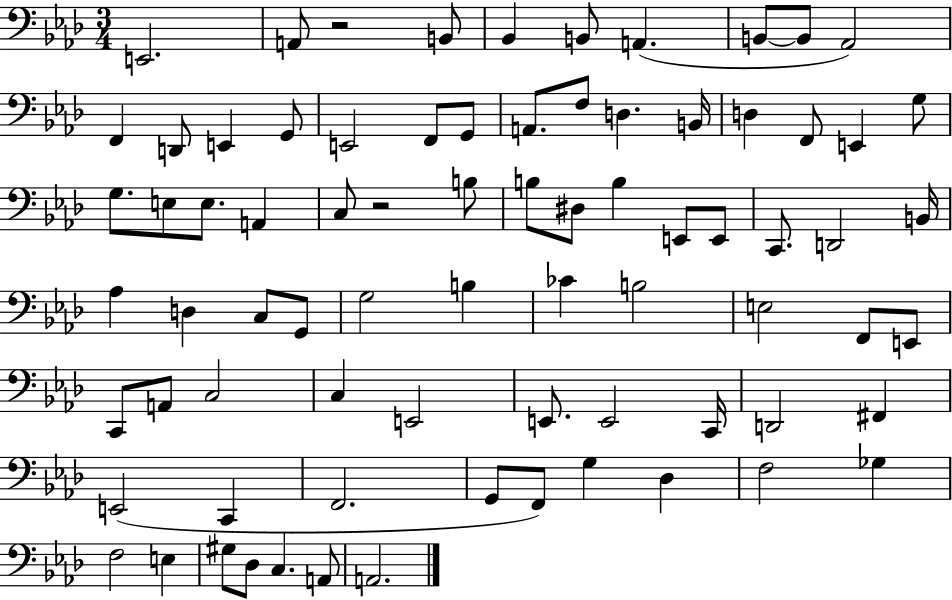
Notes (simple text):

E2/h. A2/e R/h B2/e Bb2/q B2/e A2/q. B2/e B2/e Ab2/h F2/q D2/e E2/q G2/e E2/h F2/e G2/e A2/e. F3/e D3/q. B2/s D3/q F2/e E2/q G3/e G3/e. E3/e E3/e. A2/q C3/e R/h B3/e B3/e D#3/e B3/q E2/e E2/e C2/e. D2/h B2/s Ab3/q D3/q C3/e G2/e G3/h B3/q Cb4/q B3/h E3/h F2/e E2/e C2/e A2/e C3/h C3/q E2/h E2/e. E2/h C2/s D2/h F#2/q E2/h C2/q F2/h. G2/e F2/e G3/q Db3/q F3/h Gb3/q F3/h E3/q G#3/e Db3/e C3/q. A2/e A2/h.